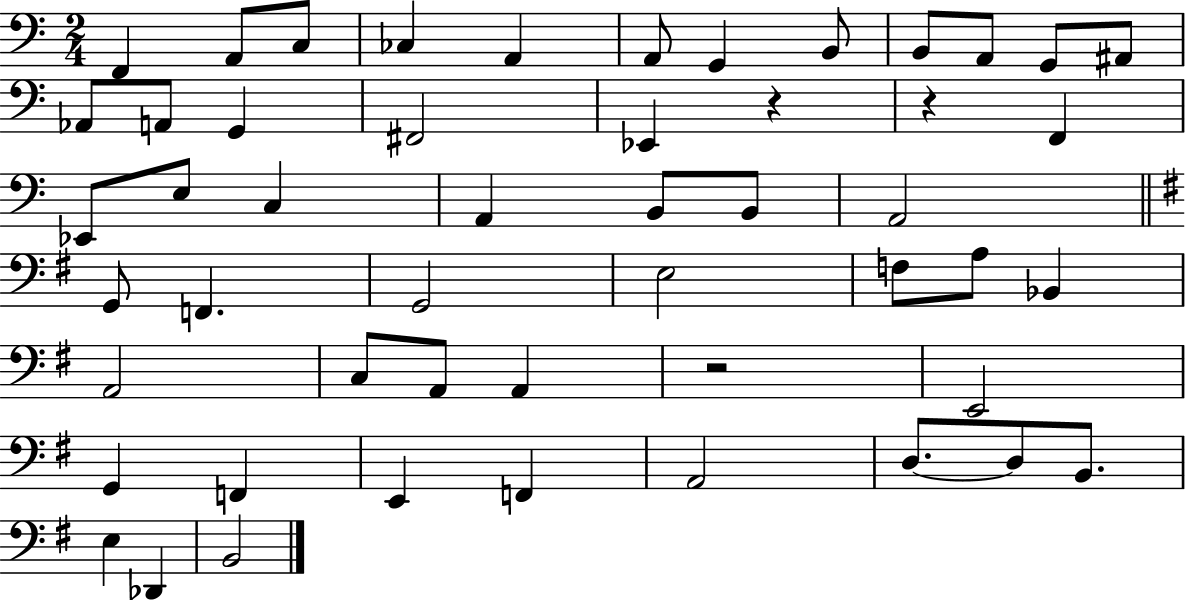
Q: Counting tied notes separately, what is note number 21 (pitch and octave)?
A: C3